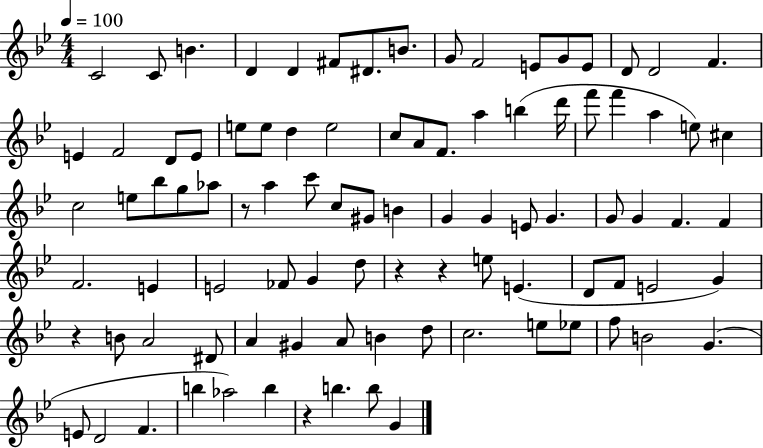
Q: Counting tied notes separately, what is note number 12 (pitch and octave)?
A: G4